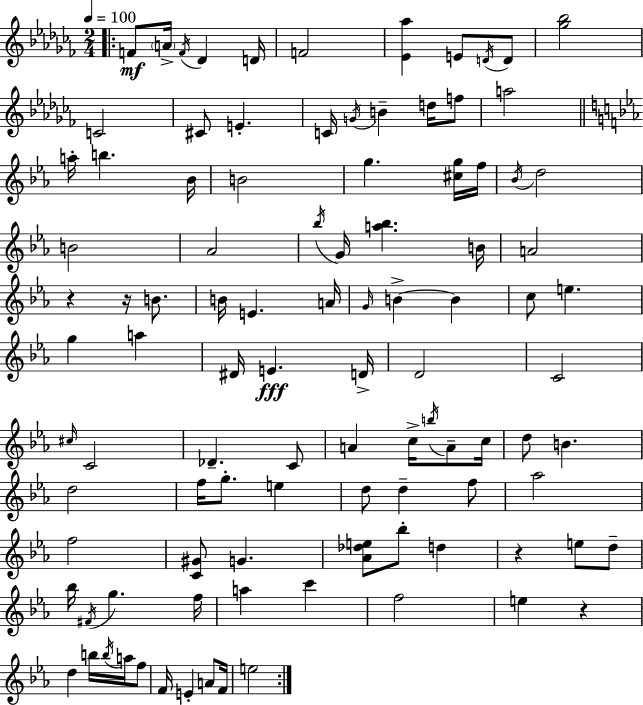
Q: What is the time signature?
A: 2/4